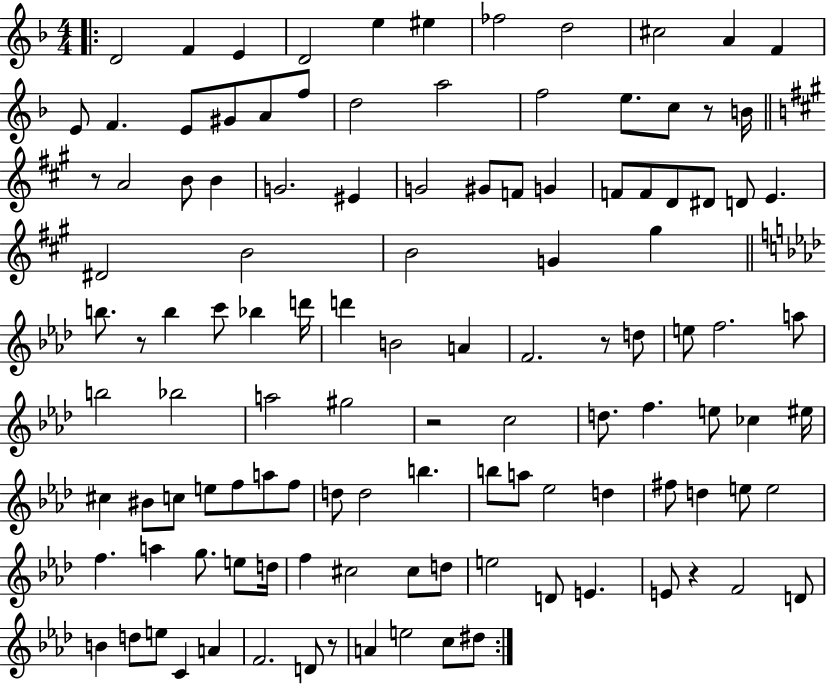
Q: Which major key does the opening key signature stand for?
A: F major